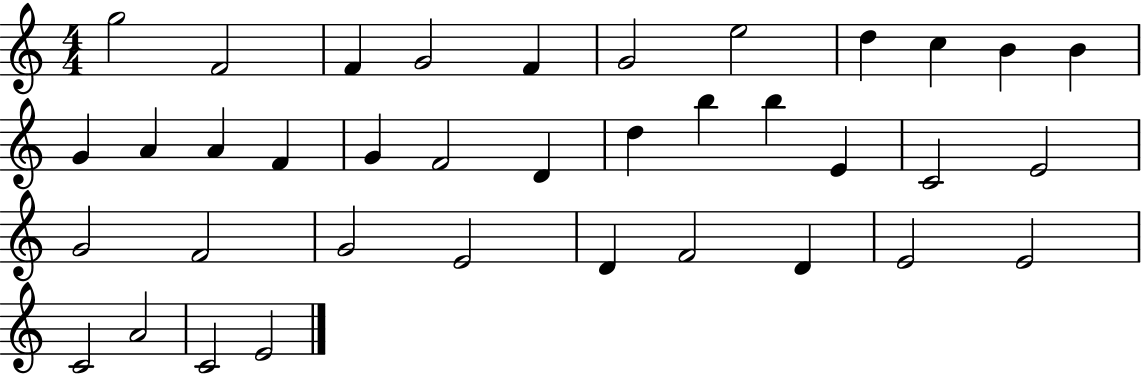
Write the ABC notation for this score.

X:1
T:
M:4/4
L:1/8
K:C
g4 F4 | F2 G4 F2 | G4 e4 | d2 c2 B2 B2 |
G2 A2 A2 F2 | G2 F4 D2 | d2 b2 b2 E2 | C4 E4 |
G4 F4 | G4 E4 | D2 F4 D2 | E4 E4 |
C4 A4 | C4 E4 |]